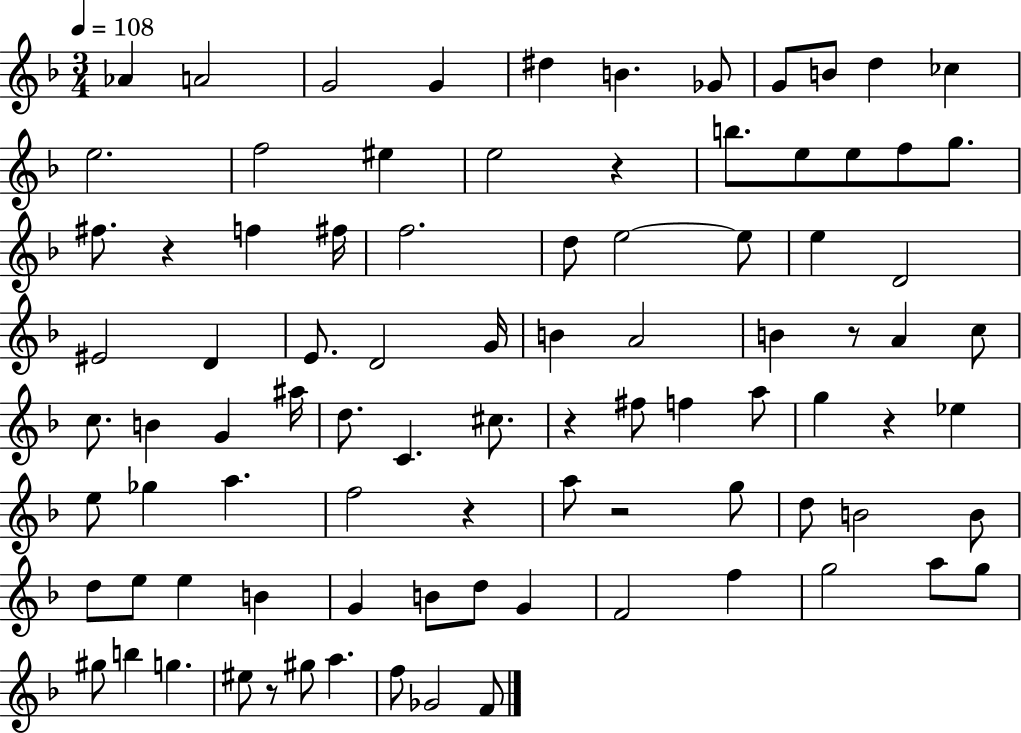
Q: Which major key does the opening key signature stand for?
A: F major